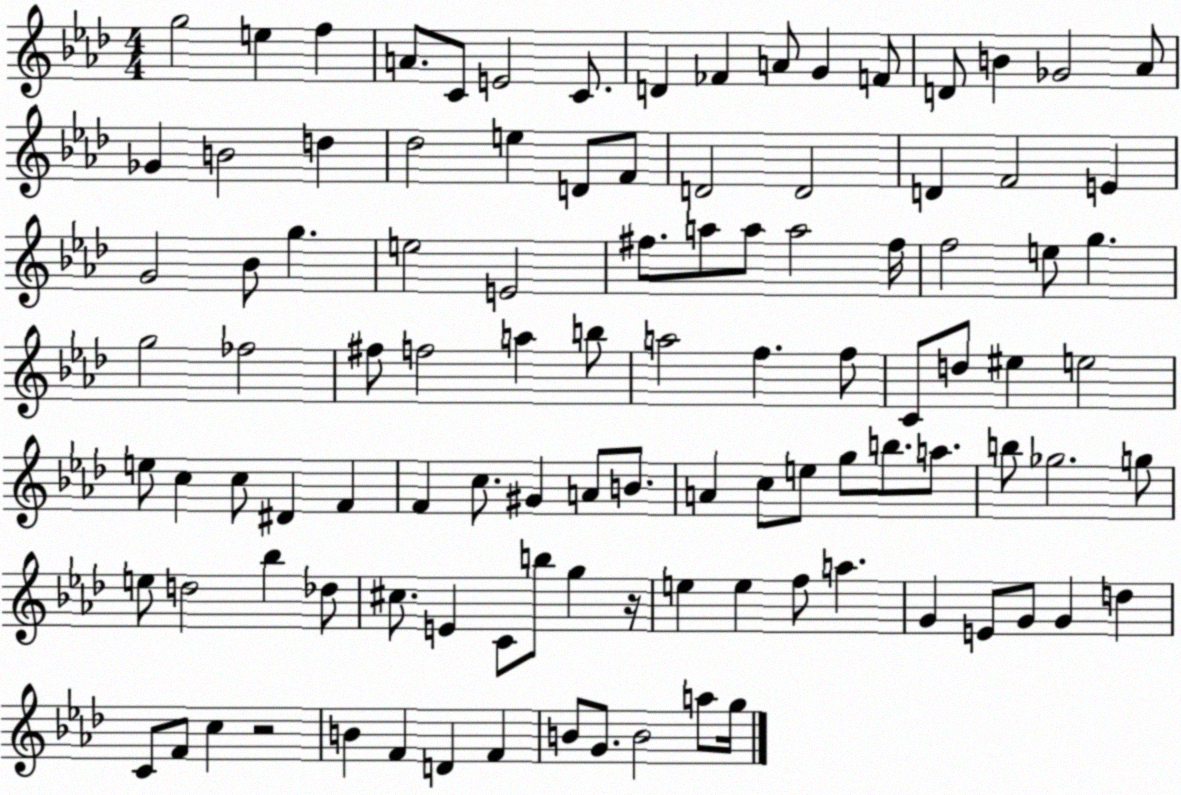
X:1
T:
M:4/4
L:1/8
K:Ab
g4 =e2 f2 | =A3/2 C =E4 C3/2 | =D2 _F2 =A G2 =F | =D =B2 _G4 A |
_G2 =B4 =d2 | d4 =e2 =D F | =D4 =D4 | =D2 F4 =E2 |
G4 B g3 | =e4 =E4 | ^f3/2 =a =a =a4 ^f/2 | f4 =e g3 |
g4 _f4 | ^f =f4 =a2 =b | =a4 f3 f | C =d ^e2 =e4 |
=e c2 c ^D2 F2 | F2 c3/2 ^G2 =A =B3/2 | =A2 c =e g =b3/2 =a3/2 | =b _g6 =g |
=e =d4 b2 _d | ^c3/2 =E2 =C =b g2 z/2 | =e2 =e2 f =a3 | G2 =E G G2 =d2 |
C F c2 z4 | =B2 F2 =D2 F2 | =B G3/2 =B4 =a g/2 |]